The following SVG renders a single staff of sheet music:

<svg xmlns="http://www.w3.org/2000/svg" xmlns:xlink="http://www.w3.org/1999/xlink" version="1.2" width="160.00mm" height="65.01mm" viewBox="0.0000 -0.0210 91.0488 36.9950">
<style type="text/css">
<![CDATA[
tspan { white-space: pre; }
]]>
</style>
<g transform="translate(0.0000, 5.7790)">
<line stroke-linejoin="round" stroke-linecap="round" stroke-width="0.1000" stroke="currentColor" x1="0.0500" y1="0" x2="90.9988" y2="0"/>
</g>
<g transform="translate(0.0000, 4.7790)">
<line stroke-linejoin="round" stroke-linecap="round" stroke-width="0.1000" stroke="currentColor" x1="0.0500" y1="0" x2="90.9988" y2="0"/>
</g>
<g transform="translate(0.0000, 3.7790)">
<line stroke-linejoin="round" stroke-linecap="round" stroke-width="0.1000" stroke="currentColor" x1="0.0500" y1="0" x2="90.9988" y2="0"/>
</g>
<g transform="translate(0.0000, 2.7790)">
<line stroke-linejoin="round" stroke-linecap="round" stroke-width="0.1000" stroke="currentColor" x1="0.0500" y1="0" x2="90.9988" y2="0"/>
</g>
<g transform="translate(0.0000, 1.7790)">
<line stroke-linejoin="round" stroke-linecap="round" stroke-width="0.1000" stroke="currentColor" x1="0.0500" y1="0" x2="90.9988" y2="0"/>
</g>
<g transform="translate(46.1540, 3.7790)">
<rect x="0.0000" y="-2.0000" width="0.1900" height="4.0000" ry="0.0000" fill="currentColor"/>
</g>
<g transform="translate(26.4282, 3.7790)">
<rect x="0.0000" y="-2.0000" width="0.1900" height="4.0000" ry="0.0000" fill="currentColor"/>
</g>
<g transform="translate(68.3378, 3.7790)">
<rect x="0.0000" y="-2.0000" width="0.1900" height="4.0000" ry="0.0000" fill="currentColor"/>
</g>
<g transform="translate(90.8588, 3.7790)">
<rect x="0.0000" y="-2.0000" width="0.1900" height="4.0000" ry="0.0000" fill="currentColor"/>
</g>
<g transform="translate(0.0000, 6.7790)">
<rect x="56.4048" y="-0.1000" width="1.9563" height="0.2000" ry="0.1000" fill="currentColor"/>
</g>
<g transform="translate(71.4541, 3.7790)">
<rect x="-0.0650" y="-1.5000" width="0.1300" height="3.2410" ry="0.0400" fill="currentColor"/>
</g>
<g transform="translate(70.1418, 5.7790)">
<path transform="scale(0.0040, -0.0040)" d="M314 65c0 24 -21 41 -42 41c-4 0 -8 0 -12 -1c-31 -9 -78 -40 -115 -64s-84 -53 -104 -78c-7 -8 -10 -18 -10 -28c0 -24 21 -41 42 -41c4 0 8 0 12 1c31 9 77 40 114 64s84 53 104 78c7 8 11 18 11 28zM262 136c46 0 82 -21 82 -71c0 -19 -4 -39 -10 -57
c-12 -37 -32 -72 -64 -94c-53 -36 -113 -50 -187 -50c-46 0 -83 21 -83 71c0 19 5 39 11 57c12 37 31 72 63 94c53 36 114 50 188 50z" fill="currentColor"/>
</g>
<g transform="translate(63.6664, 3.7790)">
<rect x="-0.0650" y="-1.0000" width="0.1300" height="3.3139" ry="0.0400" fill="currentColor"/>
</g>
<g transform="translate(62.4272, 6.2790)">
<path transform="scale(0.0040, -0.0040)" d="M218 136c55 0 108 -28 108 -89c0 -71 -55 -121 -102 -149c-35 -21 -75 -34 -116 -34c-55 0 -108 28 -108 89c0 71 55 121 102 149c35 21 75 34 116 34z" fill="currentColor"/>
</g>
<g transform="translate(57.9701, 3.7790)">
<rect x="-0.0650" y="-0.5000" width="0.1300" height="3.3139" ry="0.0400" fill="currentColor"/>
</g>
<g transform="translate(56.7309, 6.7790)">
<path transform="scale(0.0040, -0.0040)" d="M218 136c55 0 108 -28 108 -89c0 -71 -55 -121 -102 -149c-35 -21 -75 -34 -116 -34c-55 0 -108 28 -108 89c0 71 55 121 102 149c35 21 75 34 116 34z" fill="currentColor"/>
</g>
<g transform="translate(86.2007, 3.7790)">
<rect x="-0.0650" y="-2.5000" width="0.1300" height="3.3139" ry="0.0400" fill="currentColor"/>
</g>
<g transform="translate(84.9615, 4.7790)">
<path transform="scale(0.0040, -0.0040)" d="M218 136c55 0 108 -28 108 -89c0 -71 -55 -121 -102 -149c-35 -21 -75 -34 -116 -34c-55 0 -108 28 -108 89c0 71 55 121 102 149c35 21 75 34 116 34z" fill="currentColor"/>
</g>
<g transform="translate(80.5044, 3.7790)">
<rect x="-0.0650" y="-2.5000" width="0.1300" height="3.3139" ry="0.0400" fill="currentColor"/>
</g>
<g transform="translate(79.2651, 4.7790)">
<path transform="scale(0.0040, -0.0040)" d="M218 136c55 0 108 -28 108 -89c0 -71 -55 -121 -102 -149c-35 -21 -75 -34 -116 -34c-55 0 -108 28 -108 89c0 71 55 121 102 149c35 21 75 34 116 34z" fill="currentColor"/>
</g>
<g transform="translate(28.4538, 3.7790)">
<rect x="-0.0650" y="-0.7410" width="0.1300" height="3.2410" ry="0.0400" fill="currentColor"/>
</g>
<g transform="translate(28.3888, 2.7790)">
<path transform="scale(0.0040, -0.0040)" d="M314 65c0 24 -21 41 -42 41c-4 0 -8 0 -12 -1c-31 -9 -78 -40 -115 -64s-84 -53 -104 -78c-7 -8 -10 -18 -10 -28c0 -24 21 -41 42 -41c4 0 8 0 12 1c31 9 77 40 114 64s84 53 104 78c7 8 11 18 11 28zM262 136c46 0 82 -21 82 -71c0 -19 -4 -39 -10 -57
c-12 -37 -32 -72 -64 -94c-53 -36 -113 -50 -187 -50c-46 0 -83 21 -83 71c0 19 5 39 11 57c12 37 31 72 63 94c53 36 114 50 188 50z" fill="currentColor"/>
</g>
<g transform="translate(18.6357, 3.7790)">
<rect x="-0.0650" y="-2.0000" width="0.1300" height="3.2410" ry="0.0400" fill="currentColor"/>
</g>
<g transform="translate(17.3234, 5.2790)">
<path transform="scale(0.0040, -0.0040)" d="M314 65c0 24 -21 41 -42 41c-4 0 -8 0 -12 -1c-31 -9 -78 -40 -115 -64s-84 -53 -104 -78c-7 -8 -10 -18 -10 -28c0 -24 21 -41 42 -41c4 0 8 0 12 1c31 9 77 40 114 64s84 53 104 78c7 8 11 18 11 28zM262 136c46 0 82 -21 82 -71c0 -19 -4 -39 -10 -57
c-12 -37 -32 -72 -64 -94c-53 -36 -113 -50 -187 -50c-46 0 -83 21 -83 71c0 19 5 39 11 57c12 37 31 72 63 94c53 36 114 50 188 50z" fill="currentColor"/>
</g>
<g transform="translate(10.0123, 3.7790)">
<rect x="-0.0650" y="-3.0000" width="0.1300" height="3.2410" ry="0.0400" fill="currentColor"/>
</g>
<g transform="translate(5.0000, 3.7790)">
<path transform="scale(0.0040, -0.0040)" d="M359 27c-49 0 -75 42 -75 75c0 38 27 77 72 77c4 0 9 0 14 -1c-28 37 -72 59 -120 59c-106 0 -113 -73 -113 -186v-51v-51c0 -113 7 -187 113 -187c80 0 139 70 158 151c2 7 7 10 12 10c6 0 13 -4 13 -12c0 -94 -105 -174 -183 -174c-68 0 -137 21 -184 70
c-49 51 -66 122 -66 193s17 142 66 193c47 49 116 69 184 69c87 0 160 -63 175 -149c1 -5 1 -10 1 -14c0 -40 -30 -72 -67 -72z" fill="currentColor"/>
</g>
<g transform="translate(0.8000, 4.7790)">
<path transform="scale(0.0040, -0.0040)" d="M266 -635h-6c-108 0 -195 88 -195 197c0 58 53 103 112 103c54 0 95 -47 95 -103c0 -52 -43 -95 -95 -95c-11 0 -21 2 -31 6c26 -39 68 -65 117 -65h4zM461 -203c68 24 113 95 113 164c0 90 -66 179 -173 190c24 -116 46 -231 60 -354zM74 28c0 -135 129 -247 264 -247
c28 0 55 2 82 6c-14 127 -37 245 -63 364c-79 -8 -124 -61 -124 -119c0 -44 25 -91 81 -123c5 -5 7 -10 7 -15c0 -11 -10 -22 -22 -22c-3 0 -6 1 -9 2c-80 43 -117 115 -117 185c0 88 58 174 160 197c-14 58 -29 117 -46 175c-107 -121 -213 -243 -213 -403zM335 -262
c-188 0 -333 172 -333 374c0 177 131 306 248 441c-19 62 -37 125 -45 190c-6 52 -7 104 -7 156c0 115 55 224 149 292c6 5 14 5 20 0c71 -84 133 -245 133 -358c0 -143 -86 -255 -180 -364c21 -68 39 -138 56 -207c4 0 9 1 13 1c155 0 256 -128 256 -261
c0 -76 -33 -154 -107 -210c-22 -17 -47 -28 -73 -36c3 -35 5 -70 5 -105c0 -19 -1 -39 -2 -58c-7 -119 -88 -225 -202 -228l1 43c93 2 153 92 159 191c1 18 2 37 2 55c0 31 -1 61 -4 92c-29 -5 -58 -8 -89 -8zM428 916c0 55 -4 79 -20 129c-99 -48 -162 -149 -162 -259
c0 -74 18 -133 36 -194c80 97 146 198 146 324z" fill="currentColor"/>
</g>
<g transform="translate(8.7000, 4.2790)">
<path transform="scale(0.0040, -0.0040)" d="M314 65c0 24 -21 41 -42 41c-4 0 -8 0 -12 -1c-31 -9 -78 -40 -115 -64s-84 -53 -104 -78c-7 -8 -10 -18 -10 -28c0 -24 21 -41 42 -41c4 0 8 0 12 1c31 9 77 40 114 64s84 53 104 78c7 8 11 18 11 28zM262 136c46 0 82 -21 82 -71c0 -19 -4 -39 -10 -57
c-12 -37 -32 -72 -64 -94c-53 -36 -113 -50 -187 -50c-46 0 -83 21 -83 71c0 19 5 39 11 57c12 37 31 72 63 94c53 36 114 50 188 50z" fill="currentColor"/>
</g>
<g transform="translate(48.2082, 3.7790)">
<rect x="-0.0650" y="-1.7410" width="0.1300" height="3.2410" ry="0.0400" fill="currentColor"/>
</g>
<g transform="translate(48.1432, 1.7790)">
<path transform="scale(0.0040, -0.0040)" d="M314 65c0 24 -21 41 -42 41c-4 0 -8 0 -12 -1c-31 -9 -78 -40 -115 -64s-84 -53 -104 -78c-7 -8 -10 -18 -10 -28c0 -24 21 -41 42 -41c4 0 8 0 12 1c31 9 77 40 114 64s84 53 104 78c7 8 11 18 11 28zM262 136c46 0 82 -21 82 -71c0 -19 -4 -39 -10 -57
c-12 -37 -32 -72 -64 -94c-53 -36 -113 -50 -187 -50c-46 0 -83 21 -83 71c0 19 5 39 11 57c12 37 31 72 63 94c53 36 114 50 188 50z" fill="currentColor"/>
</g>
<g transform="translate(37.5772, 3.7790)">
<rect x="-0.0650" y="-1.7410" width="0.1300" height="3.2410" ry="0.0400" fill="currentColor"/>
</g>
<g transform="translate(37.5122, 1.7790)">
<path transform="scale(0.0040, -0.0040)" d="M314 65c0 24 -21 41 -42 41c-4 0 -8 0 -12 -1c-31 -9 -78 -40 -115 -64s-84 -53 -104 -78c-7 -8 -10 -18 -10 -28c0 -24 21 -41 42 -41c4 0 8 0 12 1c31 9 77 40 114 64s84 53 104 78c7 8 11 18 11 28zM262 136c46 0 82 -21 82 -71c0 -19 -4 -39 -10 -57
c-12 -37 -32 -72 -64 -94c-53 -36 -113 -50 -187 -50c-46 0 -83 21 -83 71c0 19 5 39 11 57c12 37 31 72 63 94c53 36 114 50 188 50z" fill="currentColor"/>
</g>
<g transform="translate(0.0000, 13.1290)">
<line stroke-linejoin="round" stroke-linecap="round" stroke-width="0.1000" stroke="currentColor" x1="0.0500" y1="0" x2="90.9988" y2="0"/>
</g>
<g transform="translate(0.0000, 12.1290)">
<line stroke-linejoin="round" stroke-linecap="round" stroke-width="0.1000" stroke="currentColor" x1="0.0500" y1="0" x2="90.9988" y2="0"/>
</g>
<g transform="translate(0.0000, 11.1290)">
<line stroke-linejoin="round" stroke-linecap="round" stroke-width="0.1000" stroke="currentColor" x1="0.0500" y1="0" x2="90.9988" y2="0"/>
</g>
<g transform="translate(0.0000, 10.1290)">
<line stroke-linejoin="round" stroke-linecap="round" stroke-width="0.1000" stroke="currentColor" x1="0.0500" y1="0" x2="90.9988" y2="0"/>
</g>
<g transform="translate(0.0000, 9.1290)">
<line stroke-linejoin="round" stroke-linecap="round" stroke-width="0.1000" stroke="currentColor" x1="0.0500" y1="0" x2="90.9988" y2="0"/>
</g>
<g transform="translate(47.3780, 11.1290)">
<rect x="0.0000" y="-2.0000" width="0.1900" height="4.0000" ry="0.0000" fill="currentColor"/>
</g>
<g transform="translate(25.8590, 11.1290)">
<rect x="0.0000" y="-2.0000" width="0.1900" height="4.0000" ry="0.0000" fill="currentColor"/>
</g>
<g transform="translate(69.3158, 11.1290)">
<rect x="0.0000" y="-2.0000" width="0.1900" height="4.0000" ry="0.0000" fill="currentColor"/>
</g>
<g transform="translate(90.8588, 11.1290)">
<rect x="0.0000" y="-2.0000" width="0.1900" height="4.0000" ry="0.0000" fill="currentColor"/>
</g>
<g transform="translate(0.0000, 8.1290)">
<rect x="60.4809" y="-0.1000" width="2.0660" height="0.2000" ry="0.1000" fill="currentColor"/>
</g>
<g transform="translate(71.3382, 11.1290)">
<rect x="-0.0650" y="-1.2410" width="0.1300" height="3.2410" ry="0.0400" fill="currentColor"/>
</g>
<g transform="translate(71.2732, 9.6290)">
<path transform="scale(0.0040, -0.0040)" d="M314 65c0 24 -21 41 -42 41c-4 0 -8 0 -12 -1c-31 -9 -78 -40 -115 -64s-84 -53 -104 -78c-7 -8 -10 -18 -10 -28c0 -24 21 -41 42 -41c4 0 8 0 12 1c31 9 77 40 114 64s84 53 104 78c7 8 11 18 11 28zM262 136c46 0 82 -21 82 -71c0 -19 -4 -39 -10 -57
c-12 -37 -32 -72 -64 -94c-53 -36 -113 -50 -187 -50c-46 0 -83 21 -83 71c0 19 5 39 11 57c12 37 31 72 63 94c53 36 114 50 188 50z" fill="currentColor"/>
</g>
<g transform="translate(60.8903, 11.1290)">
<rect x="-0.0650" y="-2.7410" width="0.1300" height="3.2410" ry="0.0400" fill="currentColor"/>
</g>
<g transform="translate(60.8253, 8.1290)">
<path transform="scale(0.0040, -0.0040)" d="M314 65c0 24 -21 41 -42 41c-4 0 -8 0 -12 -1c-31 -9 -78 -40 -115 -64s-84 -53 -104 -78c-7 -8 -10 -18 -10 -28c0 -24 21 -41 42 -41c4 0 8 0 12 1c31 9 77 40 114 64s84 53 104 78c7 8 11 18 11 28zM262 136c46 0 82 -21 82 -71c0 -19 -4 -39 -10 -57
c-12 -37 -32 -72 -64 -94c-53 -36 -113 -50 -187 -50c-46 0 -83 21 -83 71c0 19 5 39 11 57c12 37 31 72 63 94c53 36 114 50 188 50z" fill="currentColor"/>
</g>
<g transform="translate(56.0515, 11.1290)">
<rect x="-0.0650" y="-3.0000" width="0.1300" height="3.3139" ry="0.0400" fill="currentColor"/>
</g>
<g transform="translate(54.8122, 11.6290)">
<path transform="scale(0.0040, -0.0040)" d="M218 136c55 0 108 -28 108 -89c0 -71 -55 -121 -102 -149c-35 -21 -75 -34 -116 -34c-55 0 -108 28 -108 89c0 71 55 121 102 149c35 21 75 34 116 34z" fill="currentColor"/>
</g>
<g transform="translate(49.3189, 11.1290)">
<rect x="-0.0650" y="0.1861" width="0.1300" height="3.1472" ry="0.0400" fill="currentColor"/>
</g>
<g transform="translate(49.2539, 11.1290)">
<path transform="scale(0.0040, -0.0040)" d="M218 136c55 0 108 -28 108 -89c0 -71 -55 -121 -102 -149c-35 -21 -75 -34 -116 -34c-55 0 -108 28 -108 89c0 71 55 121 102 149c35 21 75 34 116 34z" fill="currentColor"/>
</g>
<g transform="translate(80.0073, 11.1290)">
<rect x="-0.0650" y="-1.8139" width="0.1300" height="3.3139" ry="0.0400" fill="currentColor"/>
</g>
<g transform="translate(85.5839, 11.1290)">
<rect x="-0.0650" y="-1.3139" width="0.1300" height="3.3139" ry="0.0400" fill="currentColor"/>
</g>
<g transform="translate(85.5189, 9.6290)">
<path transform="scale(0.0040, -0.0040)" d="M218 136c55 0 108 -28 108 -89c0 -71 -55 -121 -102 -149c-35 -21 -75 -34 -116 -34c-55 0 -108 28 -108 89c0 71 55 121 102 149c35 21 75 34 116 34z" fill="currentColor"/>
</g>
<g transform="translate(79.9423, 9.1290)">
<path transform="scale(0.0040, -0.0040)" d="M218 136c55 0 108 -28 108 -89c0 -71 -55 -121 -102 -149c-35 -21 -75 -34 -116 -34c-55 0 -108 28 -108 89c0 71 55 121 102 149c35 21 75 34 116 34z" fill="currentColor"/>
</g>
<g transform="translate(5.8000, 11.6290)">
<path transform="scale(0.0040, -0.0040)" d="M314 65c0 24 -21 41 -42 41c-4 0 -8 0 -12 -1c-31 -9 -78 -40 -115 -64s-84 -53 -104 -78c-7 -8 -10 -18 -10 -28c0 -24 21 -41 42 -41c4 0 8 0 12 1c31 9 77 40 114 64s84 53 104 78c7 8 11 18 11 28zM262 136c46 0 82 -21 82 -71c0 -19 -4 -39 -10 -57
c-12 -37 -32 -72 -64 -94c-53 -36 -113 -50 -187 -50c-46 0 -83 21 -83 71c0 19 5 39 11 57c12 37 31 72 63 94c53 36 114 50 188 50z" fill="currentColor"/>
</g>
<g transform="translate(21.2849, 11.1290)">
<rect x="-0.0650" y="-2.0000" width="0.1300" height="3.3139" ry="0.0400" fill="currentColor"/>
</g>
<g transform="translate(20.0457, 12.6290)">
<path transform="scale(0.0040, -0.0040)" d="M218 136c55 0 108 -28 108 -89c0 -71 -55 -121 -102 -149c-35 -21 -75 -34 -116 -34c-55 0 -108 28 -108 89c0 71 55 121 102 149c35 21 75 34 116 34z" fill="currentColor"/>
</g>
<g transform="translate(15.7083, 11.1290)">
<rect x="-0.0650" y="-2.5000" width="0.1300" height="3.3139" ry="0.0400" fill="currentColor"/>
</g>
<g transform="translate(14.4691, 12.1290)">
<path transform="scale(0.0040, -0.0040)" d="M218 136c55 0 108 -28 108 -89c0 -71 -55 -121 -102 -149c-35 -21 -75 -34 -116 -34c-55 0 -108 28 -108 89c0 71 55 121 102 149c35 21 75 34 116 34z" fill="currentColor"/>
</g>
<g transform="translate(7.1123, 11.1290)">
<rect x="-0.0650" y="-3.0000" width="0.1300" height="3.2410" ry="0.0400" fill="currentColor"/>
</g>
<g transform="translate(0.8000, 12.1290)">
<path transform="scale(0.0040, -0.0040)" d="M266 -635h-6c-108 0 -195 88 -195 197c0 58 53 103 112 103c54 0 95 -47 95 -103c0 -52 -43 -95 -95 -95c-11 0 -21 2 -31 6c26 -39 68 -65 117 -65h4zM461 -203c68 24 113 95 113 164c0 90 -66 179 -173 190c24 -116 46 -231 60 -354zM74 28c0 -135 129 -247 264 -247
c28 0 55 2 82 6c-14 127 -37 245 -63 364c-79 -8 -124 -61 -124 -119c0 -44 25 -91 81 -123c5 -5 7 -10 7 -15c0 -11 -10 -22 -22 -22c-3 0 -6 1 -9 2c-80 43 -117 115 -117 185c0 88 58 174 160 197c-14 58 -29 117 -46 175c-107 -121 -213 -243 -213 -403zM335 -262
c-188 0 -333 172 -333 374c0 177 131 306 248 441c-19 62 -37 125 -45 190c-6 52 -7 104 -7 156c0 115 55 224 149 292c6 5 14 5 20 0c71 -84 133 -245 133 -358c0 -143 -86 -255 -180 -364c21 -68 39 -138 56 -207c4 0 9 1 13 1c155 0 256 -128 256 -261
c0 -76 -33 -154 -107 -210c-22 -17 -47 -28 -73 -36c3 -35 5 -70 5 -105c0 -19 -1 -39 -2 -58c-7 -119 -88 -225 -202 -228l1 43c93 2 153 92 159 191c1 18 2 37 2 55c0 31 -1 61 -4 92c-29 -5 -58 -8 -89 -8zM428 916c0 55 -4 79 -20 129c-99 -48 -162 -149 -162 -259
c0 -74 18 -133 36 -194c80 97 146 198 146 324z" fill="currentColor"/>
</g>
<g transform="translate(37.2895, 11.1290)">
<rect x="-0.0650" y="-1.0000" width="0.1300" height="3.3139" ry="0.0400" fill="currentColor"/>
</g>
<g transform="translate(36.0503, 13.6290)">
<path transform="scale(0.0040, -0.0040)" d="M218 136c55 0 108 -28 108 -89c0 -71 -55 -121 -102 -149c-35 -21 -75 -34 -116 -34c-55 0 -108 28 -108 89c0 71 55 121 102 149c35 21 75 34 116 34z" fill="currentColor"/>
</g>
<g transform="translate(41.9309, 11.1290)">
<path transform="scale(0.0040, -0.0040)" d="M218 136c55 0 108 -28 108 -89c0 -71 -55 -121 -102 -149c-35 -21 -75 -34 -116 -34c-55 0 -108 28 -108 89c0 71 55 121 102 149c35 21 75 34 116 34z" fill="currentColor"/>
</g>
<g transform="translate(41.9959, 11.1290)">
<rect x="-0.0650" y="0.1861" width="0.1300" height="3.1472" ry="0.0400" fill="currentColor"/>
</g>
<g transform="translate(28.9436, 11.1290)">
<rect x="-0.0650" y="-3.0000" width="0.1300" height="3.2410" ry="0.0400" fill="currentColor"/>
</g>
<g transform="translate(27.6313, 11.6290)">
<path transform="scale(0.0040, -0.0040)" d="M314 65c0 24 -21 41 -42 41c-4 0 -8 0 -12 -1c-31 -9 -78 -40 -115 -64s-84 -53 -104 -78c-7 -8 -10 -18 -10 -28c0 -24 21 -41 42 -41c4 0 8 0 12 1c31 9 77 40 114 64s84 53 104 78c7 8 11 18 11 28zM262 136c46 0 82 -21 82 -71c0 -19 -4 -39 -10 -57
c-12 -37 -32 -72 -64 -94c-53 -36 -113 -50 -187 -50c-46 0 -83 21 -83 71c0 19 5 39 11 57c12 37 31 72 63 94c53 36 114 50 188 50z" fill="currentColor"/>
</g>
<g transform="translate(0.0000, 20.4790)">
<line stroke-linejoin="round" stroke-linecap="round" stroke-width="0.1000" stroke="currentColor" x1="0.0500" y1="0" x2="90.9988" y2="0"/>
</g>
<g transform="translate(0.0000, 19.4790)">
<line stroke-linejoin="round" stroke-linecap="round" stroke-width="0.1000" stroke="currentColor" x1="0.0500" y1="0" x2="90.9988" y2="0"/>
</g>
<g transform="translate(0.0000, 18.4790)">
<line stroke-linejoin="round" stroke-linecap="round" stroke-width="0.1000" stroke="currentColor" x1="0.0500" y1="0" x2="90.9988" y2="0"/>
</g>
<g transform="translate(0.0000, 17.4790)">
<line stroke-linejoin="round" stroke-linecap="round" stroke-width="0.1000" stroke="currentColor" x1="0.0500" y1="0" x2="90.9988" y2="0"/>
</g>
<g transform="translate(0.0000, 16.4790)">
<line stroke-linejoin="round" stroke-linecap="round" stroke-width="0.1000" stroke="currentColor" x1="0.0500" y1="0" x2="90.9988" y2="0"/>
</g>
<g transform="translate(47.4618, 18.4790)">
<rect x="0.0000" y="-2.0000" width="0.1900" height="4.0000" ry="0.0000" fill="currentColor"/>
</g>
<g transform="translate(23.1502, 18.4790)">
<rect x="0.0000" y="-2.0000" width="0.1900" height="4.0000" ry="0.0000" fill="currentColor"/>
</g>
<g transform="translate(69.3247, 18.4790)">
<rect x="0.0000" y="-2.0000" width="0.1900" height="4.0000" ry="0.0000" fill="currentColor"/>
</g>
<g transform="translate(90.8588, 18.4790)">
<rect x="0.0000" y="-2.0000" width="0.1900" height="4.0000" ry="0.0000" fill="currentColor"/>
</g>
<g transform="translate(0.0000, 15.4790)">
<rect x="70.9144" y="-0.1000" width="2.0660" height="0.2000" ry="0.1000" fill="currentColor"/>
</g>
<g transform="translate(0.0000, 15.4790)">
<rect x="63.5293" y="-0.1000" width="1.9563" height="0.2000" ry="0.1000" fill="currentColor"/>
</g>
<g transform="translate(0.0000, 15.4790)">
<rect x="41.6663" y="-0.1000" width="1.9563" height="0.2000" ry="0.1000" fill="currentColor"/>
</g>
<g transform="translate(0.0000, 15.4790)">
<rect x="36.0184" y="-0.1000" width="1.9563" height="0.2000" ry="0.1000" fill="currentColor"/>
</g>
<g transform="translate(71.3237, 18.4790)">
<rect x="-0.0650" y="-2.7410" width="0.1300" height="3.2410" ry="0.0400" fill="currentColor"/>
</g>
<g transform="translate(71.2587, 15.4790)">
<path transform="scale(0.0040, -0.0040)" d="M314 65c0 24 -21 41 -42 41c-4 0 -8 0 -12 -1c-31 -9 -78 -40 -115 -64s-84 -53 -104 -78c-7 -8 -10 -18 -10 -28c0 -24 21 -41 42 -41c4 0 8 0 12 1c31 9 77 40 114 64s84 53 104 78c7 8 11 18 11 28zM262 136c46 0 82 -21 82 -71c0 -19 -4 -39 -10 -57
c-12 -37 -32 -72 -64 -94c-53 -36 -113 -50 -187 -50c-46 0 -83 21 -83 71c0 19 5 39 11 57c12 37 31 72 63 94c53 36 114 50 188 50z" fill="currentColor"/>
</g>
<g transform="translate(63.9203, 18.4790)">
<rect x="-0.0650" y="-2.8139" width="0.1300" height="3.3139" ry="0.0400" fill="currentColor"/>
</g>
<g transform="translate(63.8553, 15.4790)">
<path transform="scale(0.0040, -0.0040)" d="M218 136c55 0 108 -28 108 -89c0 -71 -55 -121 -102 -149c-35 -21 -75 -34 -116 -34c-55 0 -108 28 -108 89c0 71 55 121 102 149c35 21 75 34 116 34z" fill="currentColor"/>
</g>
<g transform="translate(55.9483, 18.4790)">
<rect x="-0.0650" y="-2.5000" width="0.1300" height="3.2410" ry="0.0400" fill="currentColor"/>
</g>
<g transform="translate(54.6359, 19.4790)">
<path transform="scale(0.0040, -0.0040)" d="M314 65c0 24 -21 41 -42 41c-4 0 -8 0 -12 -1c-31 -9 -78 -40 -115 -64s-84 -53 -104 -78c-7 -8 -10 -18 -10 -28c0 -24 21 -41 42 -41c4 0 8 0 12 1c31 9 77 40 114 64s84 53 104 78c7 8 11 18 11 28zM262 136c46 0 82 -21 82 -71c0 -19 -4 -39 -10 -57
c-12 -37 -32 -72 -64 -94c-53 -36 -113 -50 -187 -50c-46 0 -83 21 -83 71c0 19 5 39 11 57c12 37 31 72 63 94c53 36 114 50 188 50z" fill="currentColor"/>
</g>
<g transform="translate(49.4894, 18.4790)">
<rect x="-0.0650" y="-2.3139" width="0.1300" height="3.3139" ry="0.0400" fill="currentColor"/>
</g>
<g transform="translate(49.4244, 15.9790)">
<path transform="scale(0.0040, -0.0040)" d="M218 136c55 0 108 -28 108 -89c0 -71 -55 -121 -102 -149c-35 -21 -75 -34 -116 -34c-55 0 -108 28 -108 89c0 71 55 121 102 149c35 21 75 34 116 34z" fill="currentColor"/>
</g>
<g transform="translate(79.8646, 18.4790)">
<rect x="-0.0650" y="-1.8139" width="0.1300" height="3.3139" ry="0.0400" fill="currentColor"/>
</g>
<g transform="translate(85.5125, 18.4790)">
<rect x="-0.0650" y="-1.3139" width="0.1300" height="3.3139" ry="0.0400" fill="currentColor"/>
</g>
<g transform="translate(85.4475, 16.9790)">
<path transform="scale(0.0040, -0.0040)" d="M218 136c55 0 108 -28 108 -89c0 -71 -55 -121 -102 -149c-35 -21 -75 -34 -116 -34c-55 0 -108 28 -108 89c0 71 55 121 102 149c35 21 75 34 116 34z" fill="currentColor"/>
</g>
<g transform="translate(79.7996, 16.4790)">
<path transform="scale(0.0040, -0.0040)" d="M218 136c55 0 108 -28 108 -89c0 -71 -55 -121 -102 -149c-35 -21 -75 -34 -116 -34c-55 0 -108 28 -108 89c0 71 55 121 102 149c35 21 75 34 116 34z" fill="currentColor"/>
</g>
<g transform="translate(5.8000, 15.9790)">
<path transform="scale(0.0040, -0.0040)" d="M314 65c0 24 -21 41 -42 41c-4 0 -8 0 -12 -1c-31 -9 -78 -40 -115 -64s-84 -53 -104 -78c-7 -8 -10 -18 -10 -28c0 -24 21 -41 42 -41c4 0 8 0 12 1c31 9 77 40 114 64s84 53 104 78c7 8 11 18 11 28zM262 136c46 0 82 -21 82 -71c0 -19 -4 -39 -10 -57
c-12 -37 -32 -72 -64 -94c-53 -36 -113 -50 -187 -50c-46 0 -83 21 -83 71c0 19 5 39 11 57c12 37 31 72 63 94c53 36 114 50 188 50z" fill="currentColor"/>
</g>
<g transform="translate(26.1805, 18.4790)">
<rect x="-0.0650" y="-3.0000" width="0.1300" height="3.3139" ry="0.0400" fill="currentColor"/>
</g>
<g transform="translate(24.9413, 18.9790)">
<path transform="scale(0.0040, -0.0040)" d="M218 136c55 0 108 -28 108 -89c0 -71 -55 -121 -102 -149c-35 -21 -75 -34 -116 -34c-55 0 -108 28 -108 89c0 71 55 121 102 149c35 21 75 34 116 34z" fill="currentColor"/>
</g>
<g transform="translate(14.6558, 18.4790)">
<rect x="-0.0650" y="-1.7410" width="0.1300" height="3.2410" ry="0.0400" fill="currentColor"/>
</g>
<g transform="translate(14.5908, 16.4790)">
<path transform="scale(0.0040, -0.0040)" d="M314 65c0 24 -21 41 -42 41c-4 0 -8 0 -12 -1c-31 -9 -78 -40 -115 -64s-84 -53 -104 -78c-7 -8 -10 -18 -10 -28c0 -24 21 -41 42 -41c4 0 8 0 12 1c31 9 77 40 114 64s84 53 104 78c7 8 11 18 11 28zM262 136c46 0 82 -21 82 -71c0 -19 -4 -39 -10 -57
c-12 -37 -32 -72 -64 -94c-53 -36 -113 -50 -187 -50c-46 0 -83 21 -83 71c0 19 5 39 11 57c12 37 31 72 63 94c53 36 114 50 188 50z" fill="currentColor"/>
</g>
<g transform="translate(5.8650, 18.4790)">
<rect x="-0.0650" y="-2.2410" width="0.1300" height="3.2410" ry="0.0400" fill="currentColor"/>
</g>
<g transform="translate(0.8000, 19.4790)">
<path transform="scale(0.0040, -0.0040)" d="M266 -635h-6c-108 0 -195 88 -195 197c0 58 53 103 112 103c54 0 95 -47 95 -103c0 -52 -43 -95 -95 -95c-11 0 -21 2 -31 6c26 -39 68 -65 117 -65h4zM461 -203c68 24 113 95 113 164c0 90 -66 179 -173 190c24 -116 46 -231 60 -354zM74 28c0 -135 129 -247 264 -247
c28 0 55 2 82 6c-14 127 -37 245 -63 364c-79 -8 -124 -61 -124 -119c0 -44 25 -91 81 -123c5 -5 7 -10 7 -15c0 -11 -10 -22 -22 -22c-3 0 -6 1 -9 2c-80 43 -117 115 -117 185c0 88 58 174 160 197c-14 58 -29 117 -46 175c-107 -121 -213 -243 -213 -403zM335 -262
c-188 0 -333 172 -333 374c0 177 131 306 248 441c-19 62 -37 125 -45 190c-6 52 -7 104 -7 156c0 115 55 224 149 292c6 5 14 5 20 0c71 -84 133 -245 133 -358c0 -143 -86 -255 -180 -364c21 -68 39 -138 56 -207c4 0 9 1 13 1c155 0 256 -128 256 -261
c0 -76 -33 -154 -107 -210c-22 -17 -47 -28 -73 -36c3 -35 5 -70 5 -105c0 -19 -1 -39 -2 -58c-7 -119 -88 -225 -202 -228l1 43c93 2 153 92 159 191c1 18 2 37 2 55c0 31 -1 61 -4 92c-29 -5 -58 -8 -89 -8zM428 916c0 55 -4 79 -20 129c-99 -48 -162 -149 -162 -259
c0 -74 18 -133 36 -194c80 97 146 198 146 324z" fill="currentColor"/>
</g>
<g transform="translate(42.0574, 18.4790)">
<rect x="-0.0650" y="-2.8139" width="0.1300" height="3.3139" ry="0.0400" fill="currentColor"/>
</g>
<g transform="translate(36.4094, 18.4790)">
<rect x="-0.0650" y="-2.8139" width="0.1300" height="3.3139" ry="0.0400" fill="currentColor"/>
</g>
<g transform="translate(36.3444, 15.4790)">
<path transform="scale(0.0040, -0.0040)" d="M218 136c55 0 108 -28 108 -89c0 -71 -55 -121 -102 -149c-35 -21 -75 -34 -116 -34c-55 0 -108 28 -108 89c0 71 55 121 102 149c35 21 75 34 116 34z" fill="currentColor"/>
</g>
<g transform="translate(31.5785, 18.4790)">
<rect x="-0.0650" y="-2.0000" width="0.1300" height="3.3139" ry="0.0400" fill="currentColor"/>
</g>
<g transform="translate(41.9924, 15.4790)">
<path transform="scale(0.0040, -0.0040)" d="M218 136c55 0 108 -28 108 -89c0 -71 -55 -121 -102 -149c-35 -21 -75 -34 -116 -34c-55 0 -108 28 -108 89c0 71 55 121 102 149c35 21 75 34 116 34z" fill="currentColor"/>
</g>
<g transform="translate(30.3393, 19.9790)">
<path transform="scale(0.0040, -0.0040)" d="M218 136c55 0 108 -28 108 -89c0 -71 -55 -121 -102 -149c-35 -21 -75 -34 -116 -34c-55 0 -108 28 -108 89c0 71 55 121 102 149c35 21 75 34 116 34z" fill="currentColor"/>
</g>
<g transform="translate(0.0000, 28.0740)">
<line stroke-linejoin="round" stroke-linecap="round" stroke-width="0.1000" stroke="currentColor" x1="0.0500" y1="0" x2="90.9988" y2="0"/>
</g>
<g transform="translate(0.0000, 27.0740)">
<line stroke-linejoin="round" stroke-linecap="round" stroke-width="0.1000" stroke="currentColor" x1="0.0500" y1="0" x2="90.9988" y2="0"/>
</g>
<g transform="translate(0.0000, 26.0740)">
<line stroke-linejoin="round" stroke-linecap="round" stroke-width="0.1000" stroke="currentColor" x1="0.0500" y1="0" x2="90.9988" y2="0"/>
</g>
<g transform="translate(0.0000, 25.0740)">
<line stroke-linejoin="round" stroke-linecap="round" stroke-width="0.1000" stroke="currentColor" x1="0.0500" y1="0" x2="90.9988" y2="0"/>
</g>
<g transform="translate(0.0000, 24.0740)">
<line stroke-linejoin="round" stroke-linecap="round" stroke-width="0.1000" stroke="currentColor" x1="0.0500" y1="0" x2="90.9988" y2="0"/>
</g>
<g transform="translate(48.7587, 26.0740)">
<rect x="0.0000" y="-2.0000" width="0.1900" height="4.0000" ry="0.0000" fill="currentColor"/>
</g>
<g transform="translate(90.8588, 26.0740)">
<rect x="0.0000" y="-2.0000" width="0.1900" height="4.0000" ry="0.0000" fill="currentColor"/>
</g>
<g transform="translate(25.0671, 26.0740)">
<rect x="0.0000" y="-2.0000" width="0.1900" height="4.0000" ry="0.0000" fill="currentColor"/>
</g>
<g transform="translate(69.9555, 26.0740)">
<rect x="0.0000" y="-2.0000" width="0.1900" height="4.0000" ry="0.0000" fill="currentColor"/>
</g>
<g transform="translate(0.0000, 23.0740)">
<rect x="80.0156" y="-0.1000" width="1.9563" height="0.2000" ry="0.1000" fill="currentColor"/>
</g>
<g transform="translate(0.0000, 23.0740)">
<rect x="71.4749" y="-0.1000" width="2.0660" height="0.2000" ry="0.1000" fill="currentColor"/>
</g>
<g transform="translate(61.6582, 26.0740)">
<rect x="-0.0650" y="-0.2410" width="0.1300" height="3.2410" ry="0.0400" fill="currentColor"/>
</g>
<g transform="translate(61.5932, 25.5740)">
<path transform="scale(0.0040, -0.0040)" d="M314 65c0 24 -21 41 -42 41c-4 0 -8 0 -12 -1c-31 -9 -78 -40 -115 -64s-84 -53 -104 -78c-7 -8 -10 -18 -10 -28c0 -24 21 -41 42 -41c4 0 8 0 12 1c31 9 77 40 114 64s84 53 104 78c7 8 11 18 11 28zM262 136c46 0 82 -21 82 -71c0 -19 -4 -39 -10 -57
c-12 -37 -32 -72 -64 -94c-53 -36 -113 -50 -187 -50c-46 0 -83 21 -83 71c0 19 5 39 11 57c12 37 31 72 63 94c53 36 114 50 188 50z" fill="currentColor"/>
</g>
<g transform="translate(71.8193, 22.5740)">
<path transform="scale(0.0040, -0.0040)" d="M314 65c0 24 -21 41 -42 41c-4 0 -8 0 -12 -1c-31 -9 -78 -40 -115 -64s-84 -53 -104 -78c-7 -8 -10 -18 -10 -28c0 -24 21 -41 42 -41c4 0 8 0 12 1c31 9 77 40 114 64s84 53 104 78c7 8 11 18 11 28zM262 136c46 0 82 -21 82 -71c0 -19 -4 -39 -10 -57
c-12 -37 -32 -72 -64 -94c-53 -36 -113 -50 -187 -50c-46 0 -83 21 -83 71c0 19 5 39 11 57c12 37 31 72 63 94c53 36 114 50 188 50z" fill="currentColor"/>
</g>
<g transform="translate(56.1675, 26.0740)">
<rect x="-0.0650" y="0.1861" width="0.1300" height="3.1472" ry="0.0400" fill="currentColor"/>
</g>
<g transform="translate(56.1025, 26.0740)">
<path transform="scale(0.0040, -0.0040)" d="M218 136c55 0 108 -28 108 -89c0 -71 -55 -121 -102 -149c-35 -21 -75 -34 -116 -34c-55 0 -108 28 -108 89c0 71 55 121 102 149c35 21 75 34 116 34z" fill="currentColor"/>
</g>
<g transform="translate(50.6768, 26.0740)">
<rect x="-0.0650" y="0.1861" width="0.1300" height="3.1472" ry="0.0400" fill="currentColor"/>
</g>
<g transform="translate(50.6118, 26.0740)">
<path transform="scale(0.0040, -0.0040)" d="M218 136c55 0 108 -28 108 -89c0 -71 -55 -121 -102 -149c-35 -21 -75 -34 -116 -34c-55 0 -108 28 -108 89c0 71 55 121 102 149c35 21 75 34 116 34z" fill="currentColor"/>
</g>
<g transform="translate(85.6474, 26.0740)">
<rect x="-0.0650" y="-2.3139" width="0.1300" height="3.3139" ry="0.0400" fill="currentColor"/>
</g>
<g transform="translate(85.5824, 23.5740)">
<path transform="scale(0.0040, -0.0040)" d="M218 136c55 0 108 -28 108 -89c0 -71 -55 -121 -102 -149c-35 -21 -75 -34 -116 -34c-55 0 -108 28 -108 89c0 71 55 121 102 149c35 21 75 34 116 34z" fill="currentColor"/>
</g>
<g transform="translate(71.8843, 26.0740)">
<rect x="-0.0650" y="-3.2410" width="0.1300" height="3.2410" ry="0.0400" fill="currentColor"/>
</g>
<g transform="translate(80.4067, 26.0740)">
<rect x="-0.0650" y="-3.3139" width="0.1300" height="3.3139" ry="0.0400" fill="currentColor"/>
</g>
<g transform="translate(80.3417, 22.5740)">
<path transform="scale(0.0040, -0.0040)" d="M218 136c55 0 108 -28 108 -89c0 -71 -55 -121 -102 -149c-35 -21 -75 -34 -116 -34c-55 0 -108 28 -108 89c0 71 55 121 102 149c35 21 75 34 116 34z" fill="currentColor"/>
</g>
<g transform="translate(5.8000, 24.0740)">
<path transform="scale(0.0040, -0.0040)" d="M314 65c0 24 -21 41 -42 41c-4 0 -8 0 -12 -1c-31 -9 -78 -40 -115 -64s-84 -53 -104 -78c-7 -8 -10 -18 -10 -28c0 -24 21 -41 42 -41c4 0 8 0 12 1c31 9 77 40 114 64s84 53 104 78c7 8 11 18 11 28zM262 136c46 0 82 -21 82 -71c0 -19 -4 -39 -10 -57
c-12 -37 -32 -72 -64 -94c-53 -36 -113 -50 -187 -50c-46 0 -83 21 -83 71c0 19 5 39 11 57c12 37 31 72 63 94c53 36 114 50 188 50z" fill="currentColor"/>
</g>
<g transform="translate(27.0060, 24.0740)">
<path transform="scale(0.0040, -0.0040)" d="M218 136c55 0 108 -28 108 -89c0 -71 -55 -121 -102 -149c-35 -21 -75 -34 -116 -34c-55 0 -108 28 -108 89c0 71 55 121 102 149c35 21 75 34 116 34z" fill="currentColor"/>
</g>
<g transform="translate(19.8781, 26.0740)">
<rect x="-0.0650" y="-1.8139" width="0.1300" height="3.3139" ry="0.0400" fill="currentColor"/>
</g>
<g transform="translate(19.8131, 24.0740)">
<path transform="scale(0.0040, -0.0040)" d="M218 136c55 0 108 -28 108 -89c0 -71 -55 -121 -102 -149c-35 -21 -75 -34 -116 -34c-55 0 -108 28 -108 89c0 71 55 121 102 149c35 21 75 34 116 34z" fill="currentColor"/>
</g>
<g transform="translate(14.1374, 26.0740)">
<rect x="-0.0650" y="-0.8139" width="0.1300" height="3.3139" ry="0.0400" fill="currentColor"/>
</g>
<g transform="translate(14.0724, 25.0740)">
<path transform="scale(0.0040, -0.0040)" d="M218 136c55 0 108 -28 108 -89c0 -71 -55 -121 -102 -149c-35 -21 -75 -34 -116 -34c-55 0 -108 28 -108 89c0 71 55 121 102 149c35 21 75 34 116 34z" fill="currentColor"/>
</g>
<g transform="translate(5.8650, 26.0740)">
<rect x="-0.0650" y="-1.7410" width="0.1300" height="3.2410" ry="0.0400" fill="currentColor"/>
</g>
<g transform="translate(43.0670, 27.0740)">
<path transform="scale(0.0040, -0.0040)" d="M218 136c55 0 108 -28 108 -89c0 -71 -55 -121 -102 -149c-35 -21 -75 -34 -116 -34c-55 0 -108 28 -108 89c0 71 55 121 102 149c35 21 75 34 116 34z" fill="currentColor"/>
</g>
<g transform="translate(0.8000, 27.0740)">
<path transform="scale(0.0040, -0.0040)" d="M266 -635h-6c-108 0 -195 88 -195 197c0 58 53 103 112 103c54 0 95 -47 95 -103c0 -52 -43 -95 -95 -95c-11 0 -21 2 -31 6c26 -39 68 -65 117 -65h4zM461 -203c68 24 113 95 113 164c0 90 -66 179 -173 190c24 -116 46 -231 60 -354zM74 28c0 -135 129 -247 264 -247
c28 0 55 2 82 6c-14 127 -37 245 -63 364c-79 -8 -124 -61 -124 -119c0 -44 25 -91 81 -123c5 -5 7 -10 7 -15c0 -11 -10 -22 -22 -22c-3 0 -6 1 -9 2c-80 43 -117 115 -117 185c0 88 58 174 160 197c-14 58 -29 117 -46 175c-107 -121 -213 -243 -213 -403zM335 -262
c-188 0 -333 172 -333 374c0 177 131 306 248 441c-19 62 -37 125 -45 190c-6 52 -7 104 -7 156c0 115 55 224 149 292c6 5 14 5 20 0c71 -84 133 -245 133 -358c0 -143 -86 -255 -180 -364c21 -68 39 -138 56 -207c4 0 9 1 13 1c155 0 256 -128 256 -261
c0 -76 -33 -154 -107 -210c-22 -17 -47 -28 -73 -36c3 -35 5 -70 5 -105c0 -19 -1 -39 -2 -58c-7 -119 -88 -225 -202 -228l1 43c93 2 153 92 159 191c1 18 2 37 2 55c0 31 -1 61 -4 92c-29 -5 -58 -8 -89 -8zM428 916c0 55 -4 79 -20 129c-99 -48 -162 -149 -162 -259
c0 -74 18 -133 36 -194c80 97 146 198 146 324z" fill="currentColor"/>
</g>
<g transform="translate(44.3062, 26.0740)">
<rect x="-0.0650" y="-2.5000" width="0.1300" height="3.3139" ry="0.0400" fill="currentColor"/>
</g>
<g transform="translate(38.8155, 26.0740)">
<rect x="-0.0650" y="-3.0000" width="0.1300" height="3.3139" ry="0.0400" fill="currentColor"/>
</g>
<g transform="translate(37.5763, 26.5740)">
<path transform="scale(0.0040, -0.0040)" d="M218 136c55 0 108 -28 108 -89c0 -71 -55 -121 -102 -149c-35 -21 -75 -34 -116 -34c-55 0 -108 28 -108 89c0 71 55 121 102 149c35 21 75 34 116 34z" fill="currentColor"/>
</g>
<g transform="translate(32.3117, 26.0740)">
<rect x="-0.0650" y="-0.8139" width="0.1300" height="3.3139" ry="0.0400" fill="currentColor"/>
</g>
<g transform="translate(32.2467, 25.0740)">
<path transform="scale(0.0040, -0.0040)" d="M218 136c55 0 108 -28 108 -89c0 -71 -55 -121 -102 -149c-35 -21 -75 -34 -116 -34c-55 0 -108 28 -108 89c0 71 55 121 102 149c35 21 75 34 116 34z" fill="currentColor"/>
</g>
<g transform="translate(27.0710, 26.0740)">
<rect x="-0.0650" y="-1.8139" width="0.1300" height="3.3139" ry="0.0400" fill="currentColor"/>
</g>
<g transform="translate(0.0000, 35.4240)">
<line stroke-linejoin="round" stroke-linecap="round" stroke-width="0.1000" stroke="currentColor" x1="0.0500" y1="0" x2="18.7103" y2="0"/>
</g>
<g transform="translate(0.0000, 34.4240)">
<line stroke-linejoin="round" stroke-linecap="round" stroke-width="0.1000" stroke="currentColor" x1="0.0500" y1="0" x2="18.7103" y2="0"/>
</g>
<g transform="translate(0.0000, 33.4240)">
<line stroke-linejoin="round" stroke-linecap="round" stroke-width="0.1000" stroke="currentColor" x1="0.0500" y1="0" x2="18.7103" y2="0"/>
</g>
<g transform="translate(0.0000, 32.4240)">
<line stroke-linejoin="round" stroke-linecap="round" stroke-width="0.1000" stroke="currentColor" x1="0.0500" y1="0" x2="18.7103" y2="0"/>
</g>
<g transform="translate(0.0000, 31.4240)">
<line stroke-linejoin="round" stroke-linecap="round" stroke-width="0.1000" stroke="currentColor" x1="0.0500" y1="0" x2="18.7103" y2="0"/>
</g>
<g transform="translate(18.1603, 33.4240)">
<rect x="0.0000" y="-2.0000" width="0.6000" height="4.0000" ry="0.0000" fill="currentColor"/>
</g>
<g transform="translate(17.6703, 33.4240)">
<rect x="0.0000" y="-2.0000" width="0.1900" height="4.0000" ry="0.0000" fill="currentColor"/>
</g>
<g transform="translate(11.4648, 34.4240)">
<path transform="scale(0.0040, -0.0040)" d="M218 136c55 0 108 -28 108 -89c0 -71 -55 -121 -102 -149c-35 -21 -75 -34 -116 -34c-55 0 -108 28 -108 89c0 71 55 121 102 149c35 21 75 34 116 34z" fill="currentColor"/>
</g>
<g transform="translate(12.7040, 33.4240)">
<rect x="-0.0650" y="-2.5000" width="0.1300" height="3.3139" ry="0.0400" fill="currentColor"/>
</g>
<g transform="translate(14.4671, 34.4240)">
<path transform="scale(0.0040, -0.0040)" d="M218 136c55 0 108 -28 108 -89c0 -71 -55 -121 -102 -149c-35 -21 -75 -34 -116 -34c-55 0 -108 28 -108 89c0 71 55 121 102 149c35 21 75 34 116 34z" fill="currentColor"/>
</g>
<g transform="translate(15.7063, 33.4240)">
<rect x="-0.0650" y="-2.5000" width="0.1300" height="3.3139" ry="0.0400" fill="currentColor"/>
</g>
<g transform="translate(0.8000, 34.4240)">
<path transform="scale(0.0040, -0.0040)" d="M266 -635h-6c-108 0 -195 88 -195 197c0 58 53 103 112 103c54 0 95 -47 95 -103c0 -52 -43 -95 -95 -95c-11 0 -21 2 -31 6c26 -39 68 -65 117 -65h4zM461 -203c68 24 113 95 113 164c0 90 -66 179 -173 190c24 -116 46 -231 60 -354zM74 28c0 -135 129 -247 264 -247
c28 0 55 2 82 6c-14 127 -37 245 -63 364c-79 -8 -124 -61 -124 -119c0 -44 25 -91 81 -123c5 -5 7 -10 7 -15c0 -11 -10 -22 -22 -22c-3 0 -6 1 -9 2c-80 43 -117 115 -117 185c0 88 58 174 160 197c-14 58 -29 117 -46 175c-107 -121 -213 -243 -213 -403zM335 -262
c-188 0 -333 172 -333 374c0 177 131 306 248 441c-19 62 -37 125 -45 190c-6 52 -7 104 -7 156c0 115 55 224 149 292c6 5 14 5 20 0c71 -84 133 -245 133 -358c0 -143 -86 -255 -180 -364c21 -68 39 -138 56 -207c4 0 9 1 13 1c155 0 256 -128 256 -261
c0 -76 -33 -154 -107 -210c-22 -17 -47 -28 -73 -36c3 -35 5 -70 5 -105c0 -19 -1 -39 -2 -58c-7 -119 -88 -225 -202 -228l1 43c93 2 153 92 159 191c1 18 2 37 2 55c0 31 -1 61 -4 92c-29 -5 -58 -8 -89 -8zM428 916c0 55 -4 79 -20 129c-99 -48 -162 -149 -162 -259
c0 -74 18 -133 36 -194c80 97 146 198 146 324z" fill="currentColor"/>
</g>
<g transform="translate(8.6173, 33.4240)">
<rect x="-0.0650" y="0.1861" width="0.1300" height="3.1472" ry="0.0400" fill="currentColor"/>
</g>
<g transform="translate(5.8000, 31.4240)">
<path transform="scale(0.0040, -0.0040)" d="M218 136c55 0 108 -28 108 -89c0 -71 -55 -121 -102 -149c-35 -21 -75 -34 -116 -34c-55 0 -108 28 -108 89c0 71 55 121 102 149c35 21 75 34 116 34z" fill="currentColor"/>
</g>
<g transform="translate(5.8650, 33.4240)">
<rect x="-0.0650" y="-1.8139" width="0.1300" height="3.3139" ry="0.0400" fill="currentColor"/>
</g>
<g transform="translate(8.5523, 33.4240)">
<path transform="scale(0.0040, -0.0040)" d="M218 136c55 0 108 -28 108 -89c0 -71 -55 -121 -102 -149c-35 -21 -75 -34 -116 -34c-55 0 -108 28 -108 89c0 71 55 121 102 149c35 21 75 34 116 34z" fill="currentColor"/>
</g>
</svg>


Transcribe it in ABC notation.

X:1
T:
M:C
L:1/8
K:C
A4 F4 | d4 f4 | f4 C2 D2 | E4 G2 G2 |
A4 G2 F2 | A4 D2 B2 | B2 A2 a4 | e4 f2 e2 |
g4 f4 | A2 F2 a2 a2 | g2 G4 a2 | a4 f2 e2 |
f4 d2 f2 | f2 d2 A2 G2 | B2 B2 c4 | b4 b2 g2 |
f2 B2 G2 G2 |]